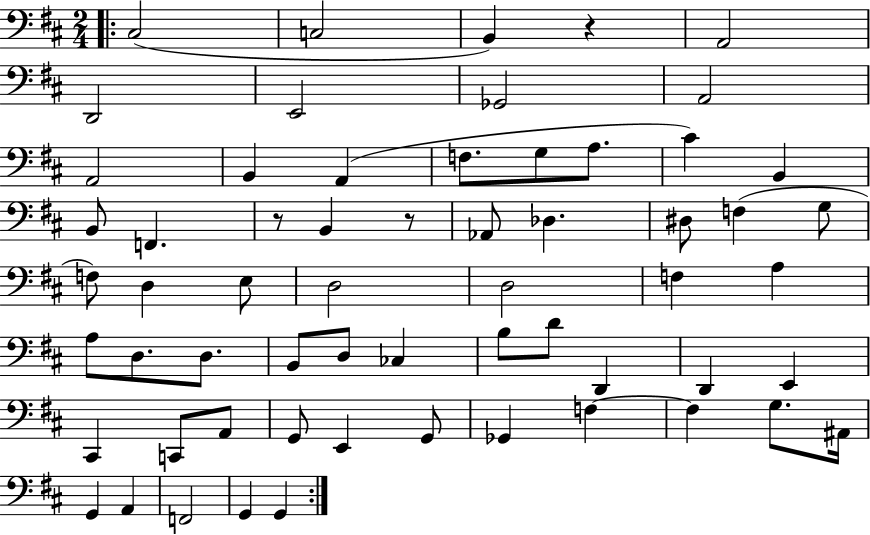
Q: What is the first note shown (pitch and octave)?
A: C#3